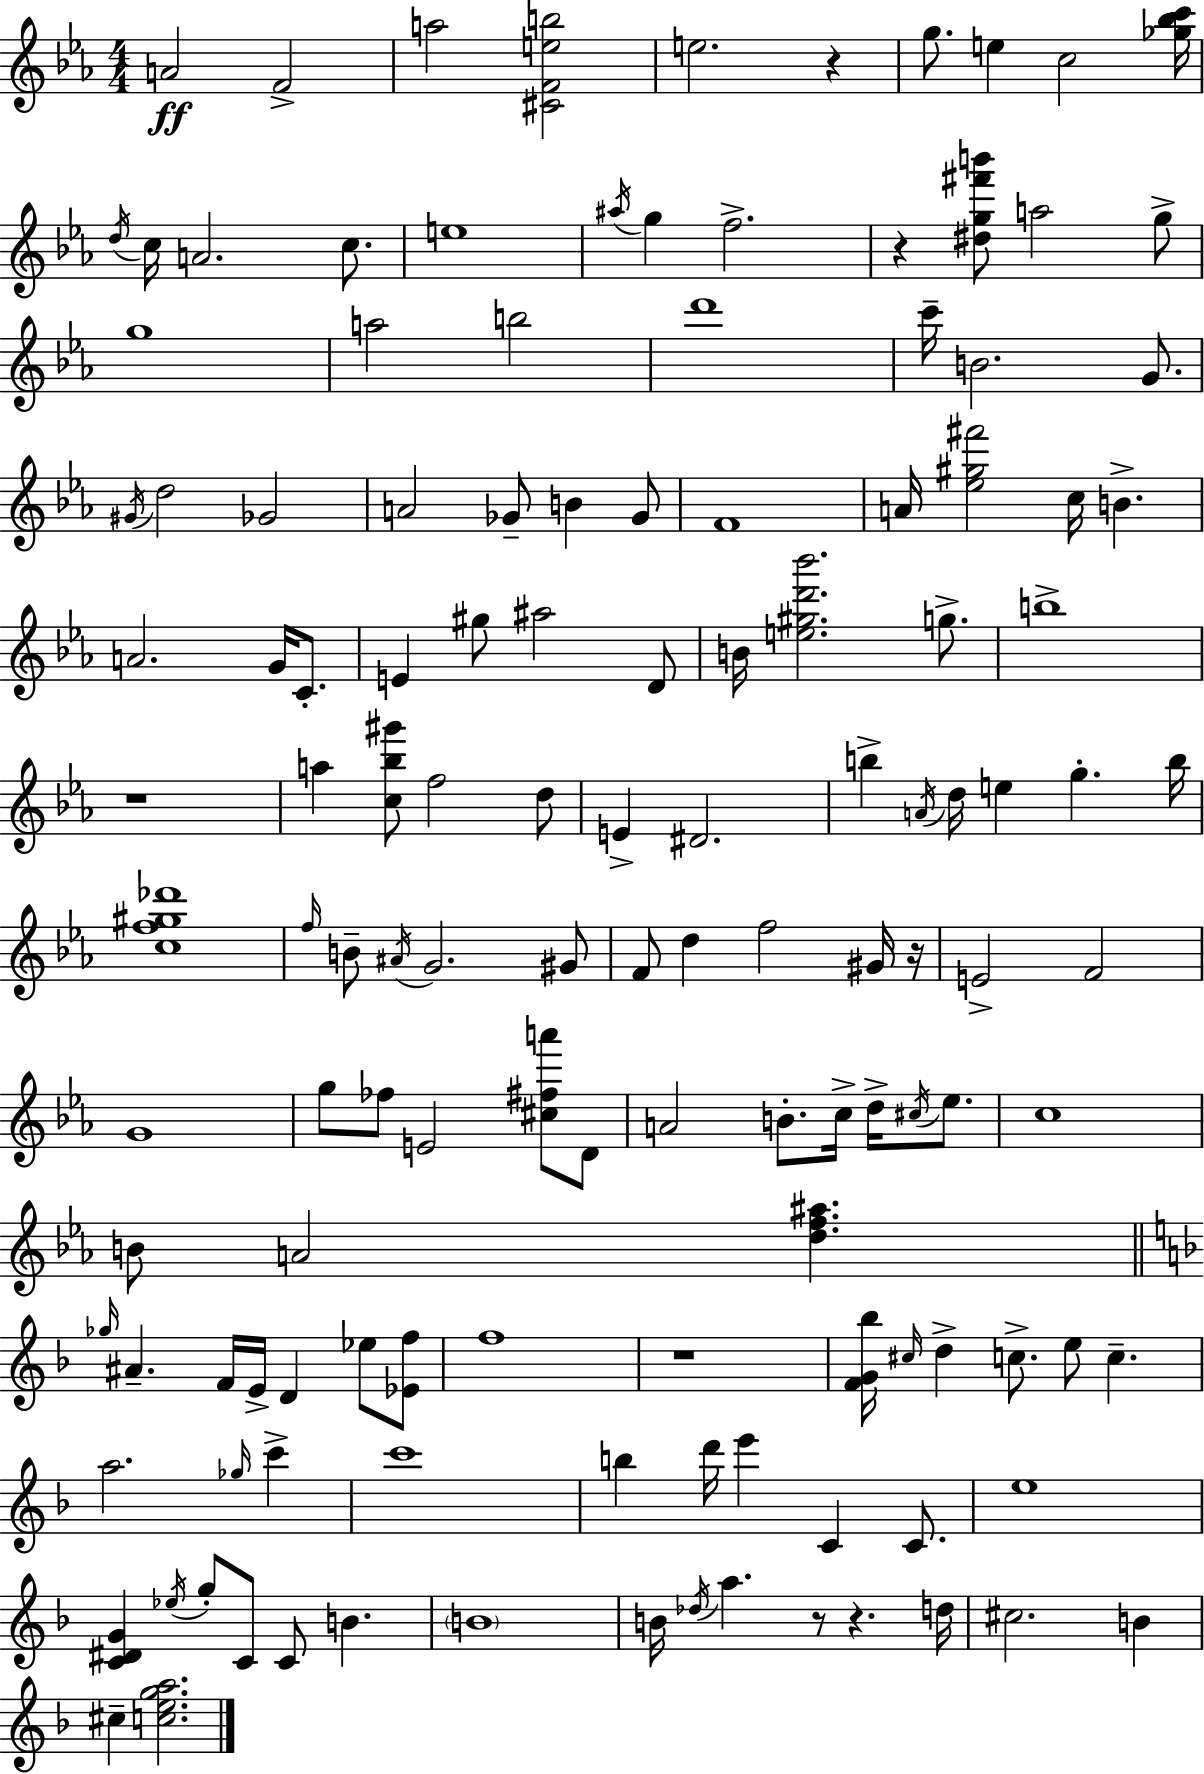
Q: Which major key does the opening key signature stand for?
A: Eb major